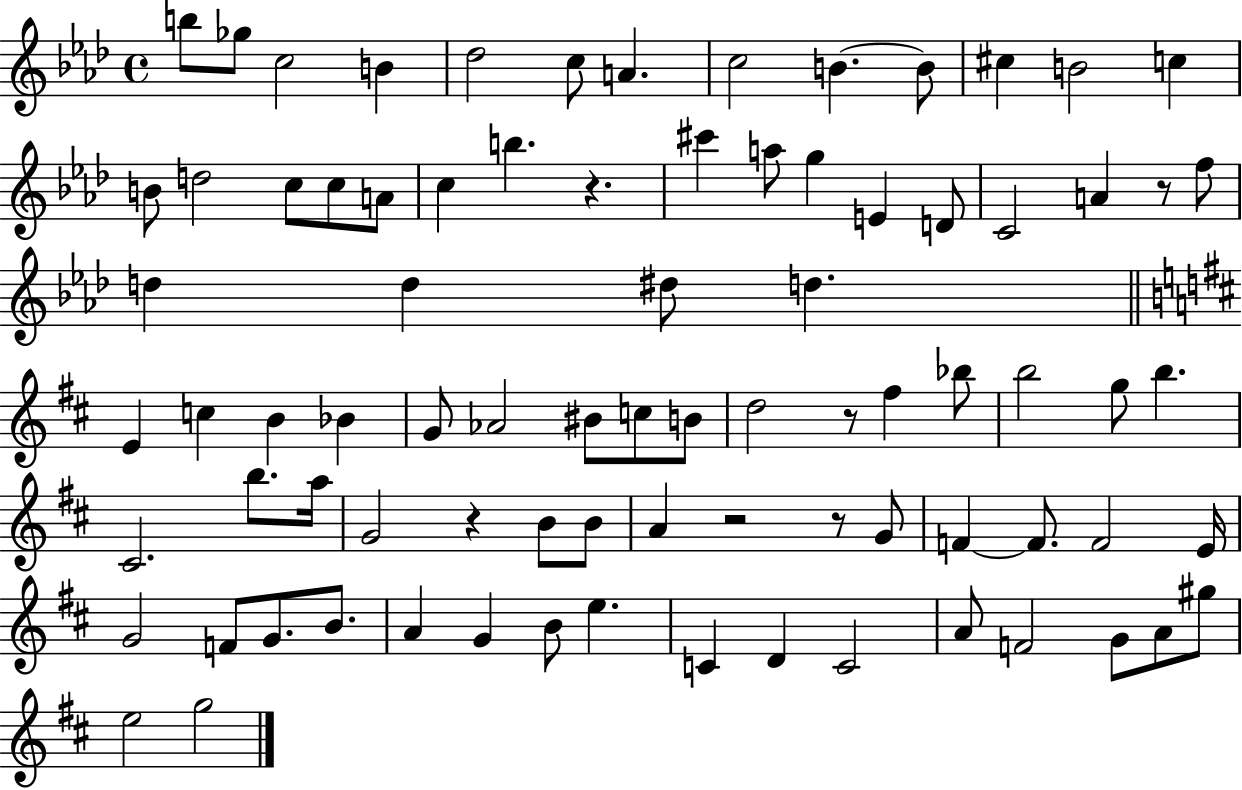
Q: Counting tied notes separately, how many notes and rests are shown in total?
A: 83